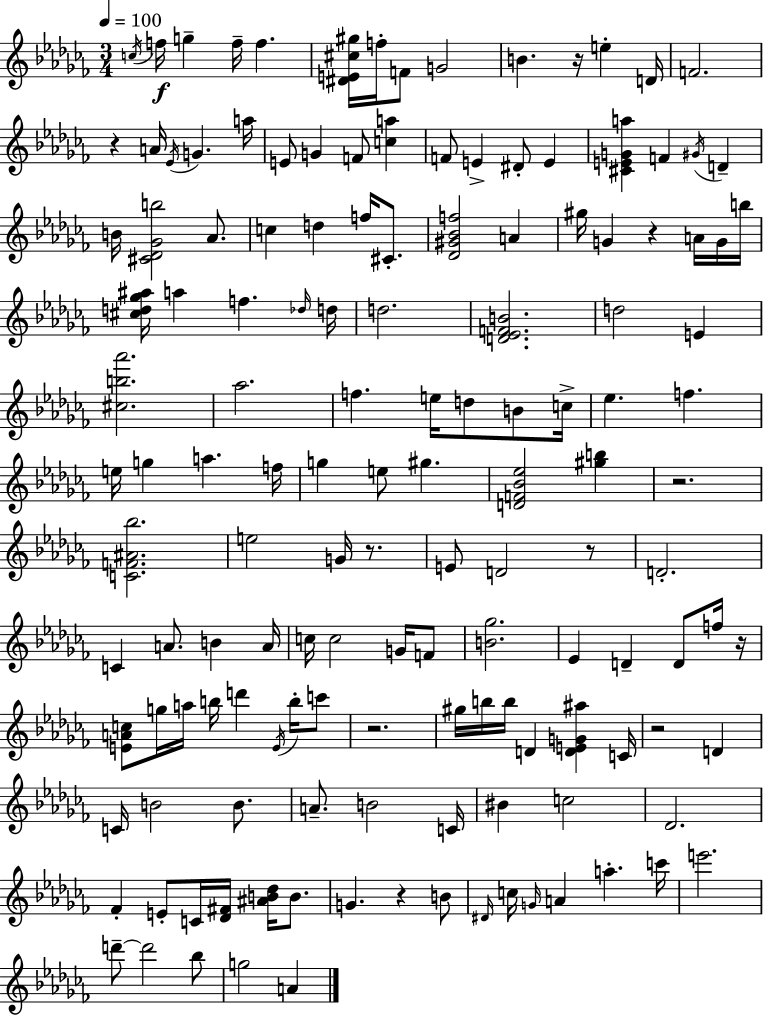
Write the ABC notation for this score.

X:1
T:
M:3/4
L:1/8
Q:1/4=100
K:Abm
{/=c/2} !f!=f/2 !tenuto!=g2 !tenuto!=f/2 =f3 | [^D=E^c^g]/2 .=f/2 =F =G4 | =B3 z/2 .=e2 =D/2 | =F6 |
z2 =A/2 {/E/2} =G3 =a/2 | =E =G2 =F [=c=a]2 | =F !accent!=E2 .^D =E2 | [^C=E=G=a]2 =F2 {/^G/2} !tenuto!=D2 |
=B/2 [^CDG=b]4 A3/2 | =c2 =d2 =f/2 .^C3/2 | [D^GB=f]4 =A2 | ^g/2 =G2 z2 =A/2 =G/2 =b/2 |
[^c=dg^a]/2 =a2 =f3 {_d/2} =d/2 | =d6 | [=DE=F=B]6 | =d4 =E2 |
[^c=ba']6 | a6 | =f3 =e/2 =d =B !accent!=c/2 | e3 =f3 |
=e/2 =g2 =a3 =f/2 | =g2 =e ^g3 | [=D=FBe]4 [^g=b]2 | z6 |
[=C=F^Ab]6 | =e4 =G/2 z3/2 | =E =D4 z | .=D6 |
=C2 =A3/2 =B2 =A/2 | =c/2 =c4 =G/2 =F | [=Bg]6 | E2 !tenuto!=D2 =D =f/2 z/2 |
[=E=A=c] =g/2 =a/2 =b/2 =d'2 {/=E/2} .=b/2 =c' | z6 | ^g/2 =b/2 =b/2 =D2 [=D=E=G^a]2 =C/2 | z4 =D2 |
=C/2 =B4 =B3/2 | !tenuto!=A3/2 =B4 =C/2 | ^B2 =c4 | D6 |
.F2 .=E =C/2 [D^F]/2 [^A=Bd]/2 =B3/2 | =G3 z2 =B | {^D/2} =c/2 {=G/2} =A2 .=a3 =c'/2 | =e'6 |
!tenuto!=d'- =d'4 b | =g4 =A2 |]